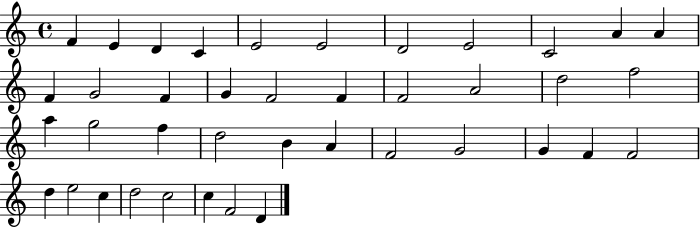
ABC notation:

X:1
T:
M:C
L:1/8
K:C
F2 E2 D2 C2 | E4 E4 | D4 E4 | C4 A2 A2 |
F2 G4 F2 | G2 F4 F2 | F4 A4 | d4 f4 |
a2 g4 f2 | d4 B2 A2 | F4 G4 | G2 F2 F4 |
d2 e4 c2 | d4 c4 | c2 F4 D2 |]